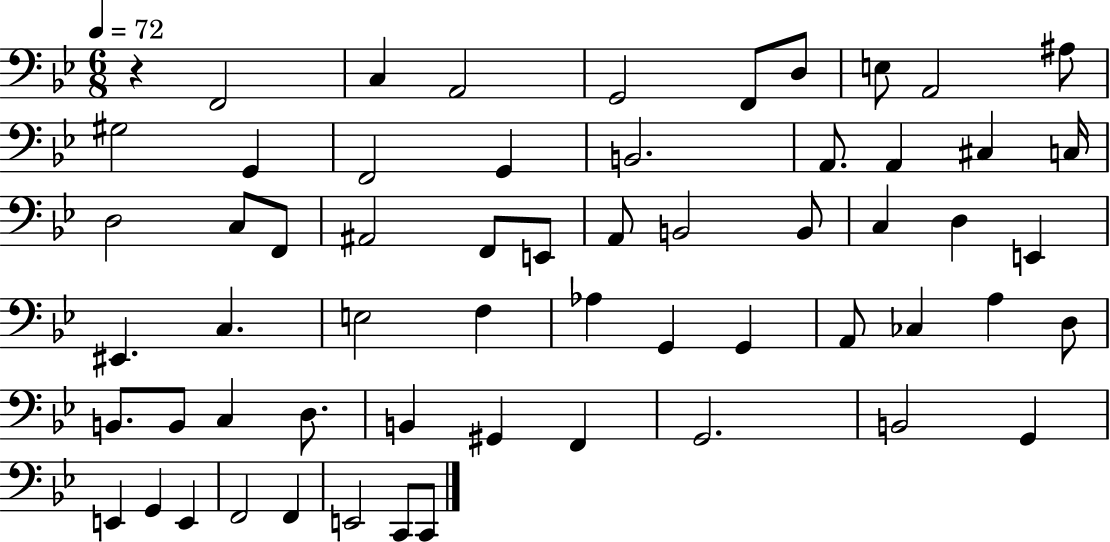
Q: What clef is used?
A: bass